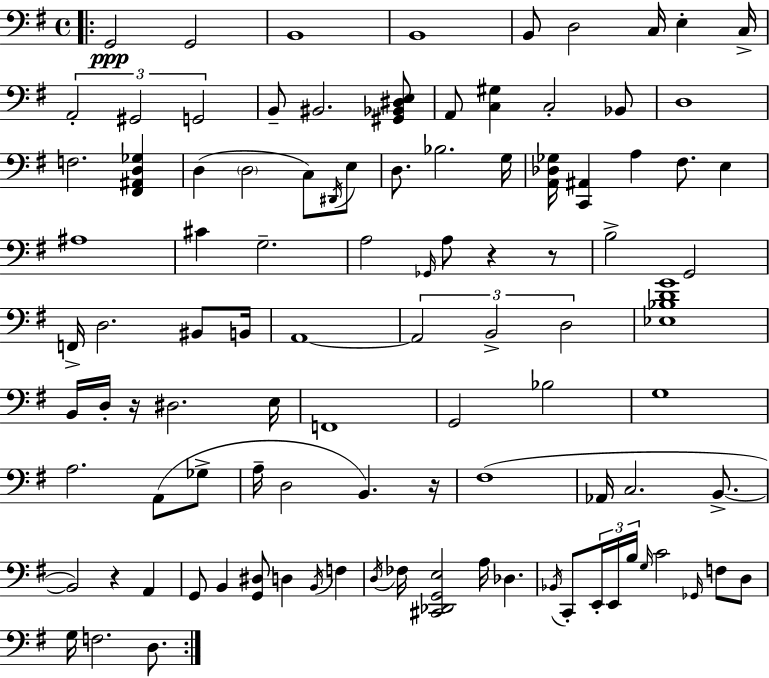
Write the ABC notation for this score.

X:1
T:
M:C
L:1/8
K:G clef=bass
|: !ppp!G,,4 G,,4 | B,,8 | B,,8 | B,, D,4 C,/2 .E,2 !accent!C,/2 |
(3.A,,4 ^G,,4 =G,,4 | !tenuto!B,, ^B,,6 [^G,,_B,,^D,E,] | A,, [C,^G,]2 .C,4 _B,, | D,8 |
=F,6 [^F,,^A,,D,_G,]2 | (D,2 D,4 C,) {/^D,,/2} E, | D,3/2 _B,6 G,/2 | [A,,_D,_G,]/2 [C,,^A,,]2 =A,2 F,3/2 E,2 |
^A,8 | ^C2 !tenuto!G,6 | A,4 {_G,,/2} A, z2 z | !accent!B,4 G,,4 |
!accent!=F,,/2 D,6 ^B,, =B,,/2 | A,,8- | (3A,,4 !accent!B,,4 D,4 | [_E,_B,DG]8 |
B,,/2 .D,/2 z/2 ^D,6 E,/2 | =F,,8 | G,,4 _B,4 | G,8 |
A,6 (A,, !accent!_G, | !tenuto!A,/2 D,4 B,,3) z/2 | (F,8 | _A,,/2 C,6 !accent!B,,3/2- |
B,,4) z2 A,,2 | G,, B,,2 [G,,^D,] =D,2 {/B,,/2} =F,2 | {/D,/2} _F,/2 [^C,,_D,,G,,E,]4 A,/2 _D,3 | {/_B,,/2} .C,, (3.E,,/2 E,,/2 =B,/2 {G,/2} C4 {_G,,/2} =F, D, |
G,/2 =F,6 D,3/2 :|